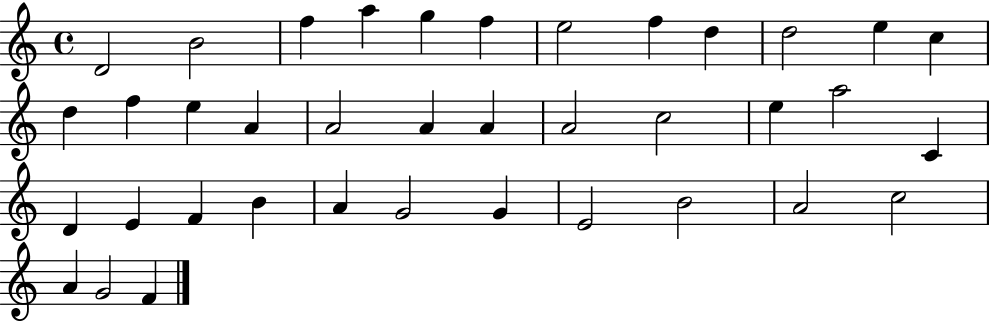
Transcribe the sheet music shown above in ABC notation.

X:1
T:
M:C
L:1/8
K:C
D4 B4 | f2 a2 g2 f2 | e4 f2 d2 | d4 e2 c2 |
d2 f2 e2 A2 | A4 A2 A2 | A4 c4 | e2 a4 C2 |
D2 E2 F2 B2 | A2 G4 G2 | E4 B4 | A4 c4 |
A2 G4 F2 |]